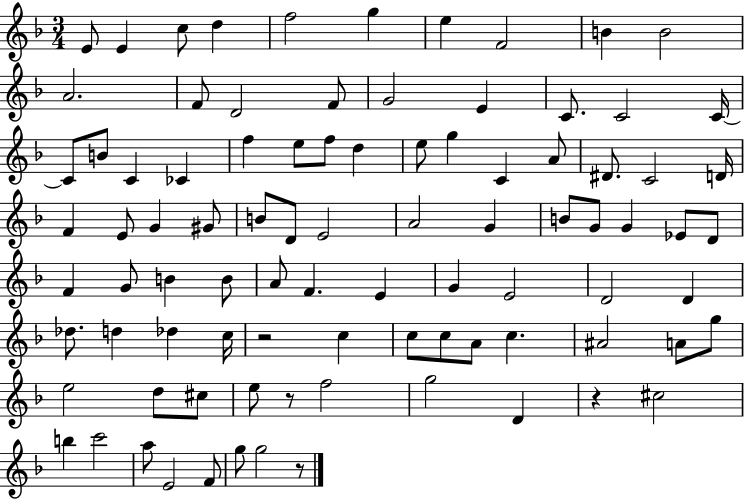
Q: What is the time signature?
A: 3/4